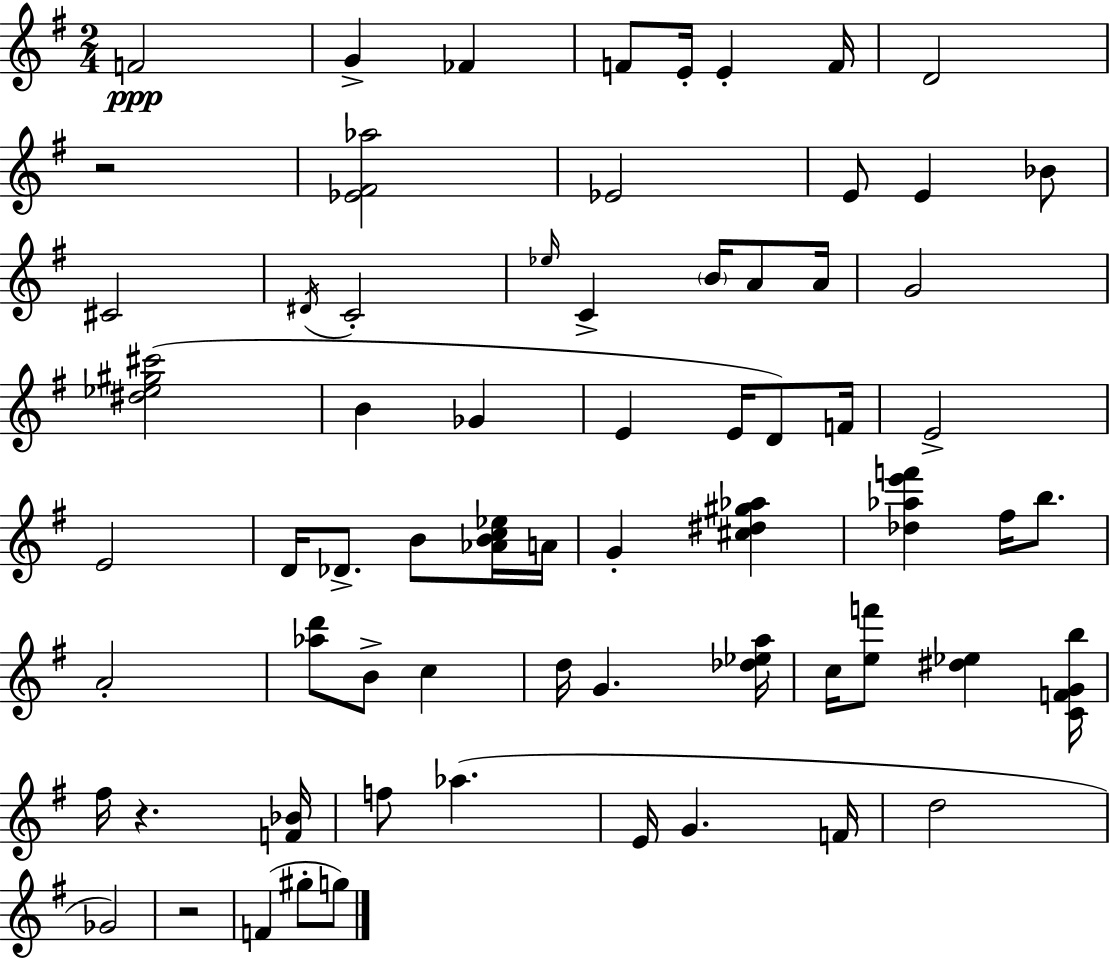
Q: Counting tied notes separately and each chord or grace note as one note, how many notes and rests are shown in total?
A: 67